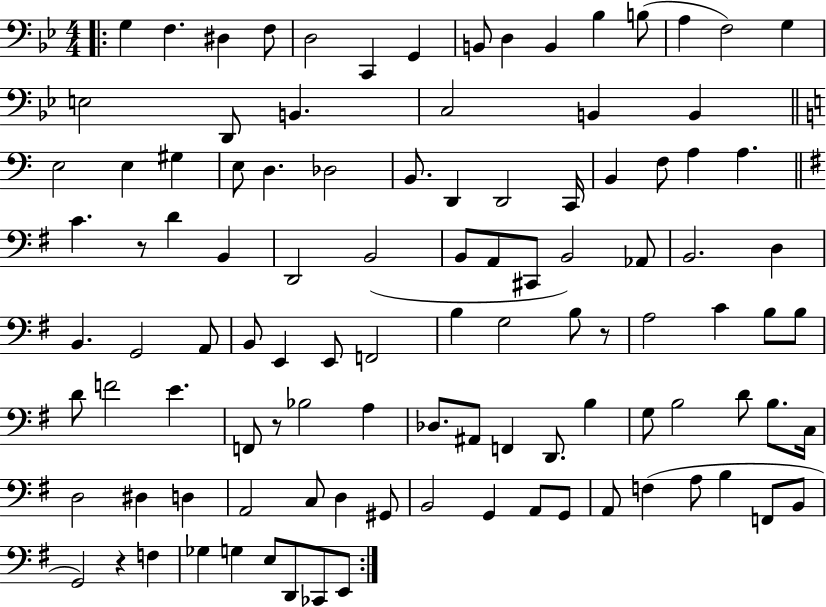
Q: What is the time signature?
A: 4/4